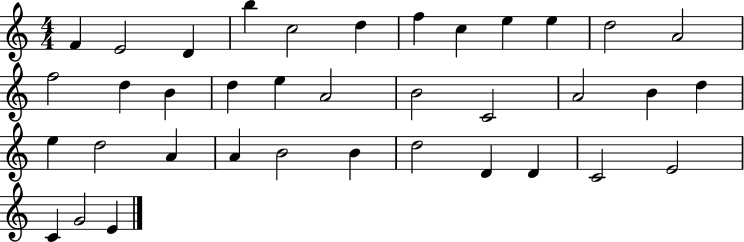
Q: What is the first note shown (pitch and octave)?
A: F4